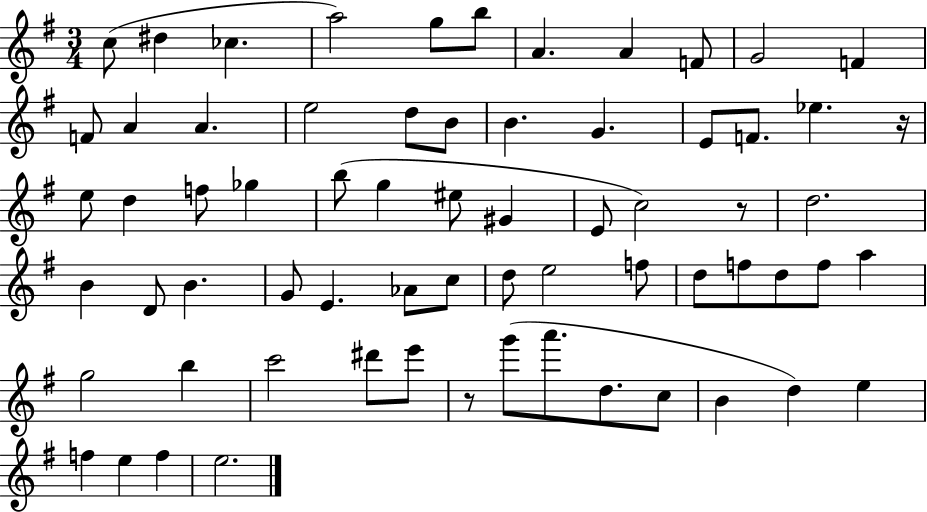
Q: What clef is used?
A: treble